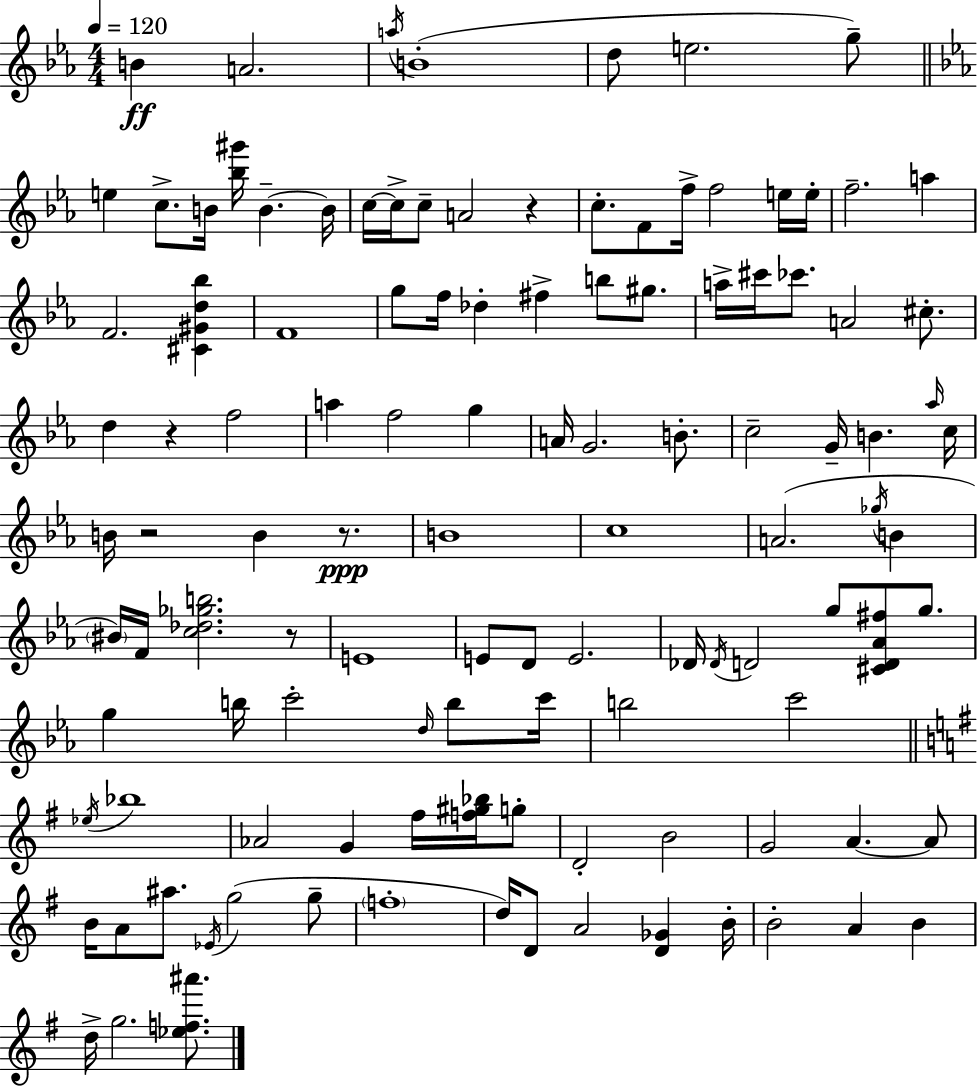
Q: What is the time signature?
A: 4/4